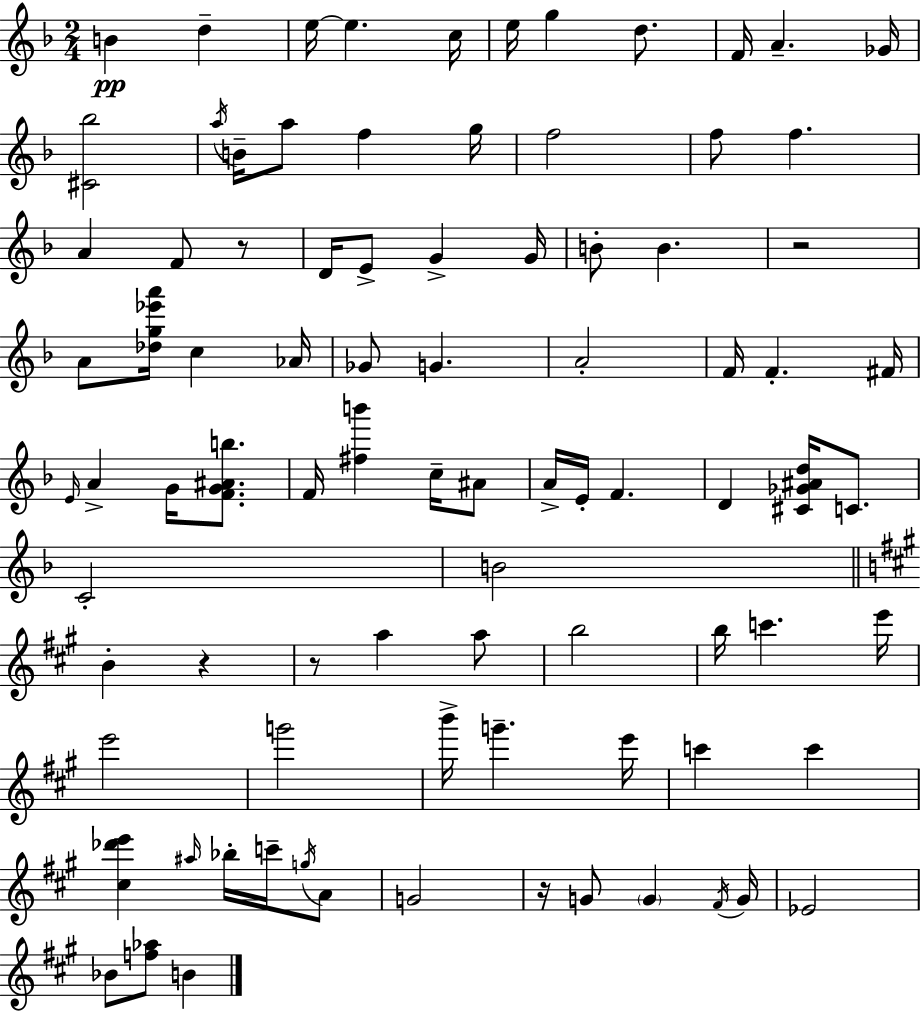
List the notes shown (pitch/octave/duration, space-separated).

B4/q D5/q E5/s E5/q. C5/s E5/s G5/q D5/e. F4/s A4/q. Gb4/s [C#4,Bb5]/h {A5/s} B4/s A5/e F5/q G5/s F5/h F5/e F5/q. A4/q F4/e R/e D4/s E4/e G4/q G4/s B4/e B4/q. R/h A4/e [Db5,G5,Eb6,A6]/s C5/q Ab4/s Gb4/e G4/q. A4/h F4/s F4/q. F#4/s {E4/s} A4/q G4/s [F4,G4,A#4,B5]/e. F4/s [F#5,B6]/q C5/s A#4/e A4/s E4/s F4/q. D4/q [C#4,Gb4,A#4,D5]/s C4/e. C4/h B4/h B4/q R/q R/e A5/q A5/e B5/h B5/s C6/q. E6/s E6/h G6/h B6/s G6/q. E6/s C6/q C6/q [C#5,Db6,E6]/q {A#5/s} Bb5/s C6/s {G5/s} A4/e G4/h R/s G4/e G4/q {F#4/s} G4/s Eb4/h Bb4/e [F5,Ab5]/e B4/q